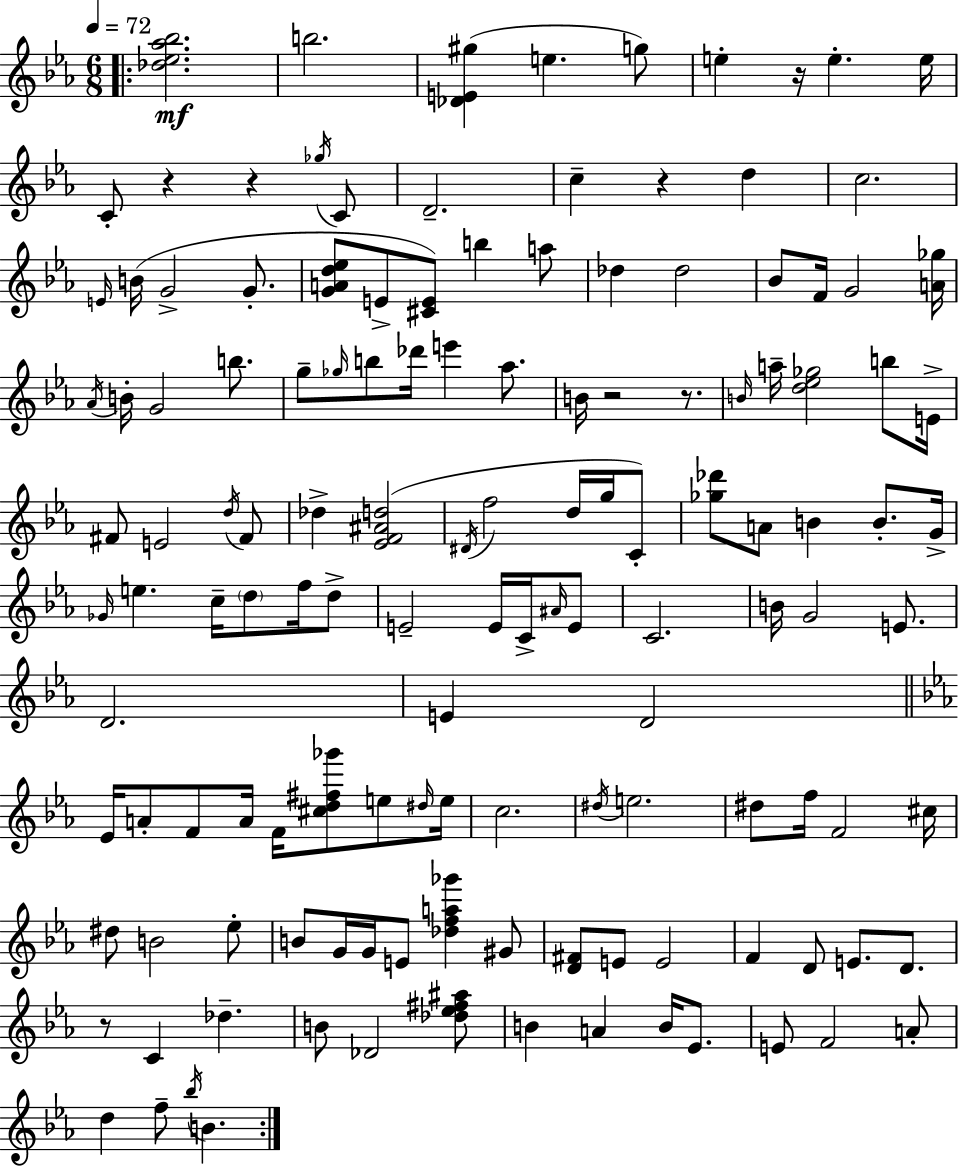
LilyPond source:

{
  \clef treble
  \numericTimeSignature
  \time 6/8
  \key ees \major
  \tempo 4 = 72
  \repeat volta 2 { \bar ".|:" <des'' ees'' aes'' bes''>2.\mf | b''2. | <des' e' gis''>4( e''4. g''8) | e''4-. r16 e''4.-. e''16 | \break c'8-. r4 r4 \acciaccatura { ges''16 } c'8 | d'2.-- | c''4-- r4 d''4 | c''2. | \break \grace { e'16 } b'16( g'2-> g'8.-. | <g' a' d'' ees''>8 e'8-> <cis' e'>8) b''4 a''8 | des''4 des''2 | bes'8 f'16 g'2 <a' ges''>16 | \break \acciaccatura { aes'16 } b'16-. g'2 b''8. | g''8-- \grace { ges''16 } b''8 des'''16 e'''4 aes''8. | b'16 r2 r8. | \grace { b'16 } a''16-- <d'' ees'' ges''>2 b''8 e'16-> | \break fis'8 e'2 \acciaccatura { d''16 } fis'8 | des''4-> <ees' f' ais' d''>2( | \acciaccatura { dis'16 } f''2 d''16 g''16 c'8-.) | <ges'' des'''>8 a'8 b'4 b'8.-. g'16-> | \break \grace { ges'16 } e''4. c''16-- \parenthesize d''8 f''16 d''8-> | e'2-- e'16 c'16-> \grace { ais'16 } e'8 | c'2. | b'16 g'2 e'8. | \break d'2. | e'4 d'2 | \bar "||" \break \key c \minor ees'16 a'8-. f'8 a'16 f'16 <cis'' d'' fis'' ges'''>8 e''8 \grace { dis''16 } e''16 | c''2. | \acciaccatura { dis''16 } e''2. | dis''8 f''16 f'2 cis''16 | \break dis''8 b'2 ees''8-. | b'8 g'16 g'16 e'8 <des'' f'' a'' ges'''>4 gis'8 | <d' fis'>8 e'8 e'2 | f'4 d'8 e'8. d'8. | \break r8 c'4 des''4.-- | b'8 des'2 <des'' ees'' fis'' ais''>8 | b'4 a'4 b'16 ees'8. | e'8 f'2 a'8-. | \break d''4 f''8-- \acciaccatura { bes''16 } b'4. | }
}